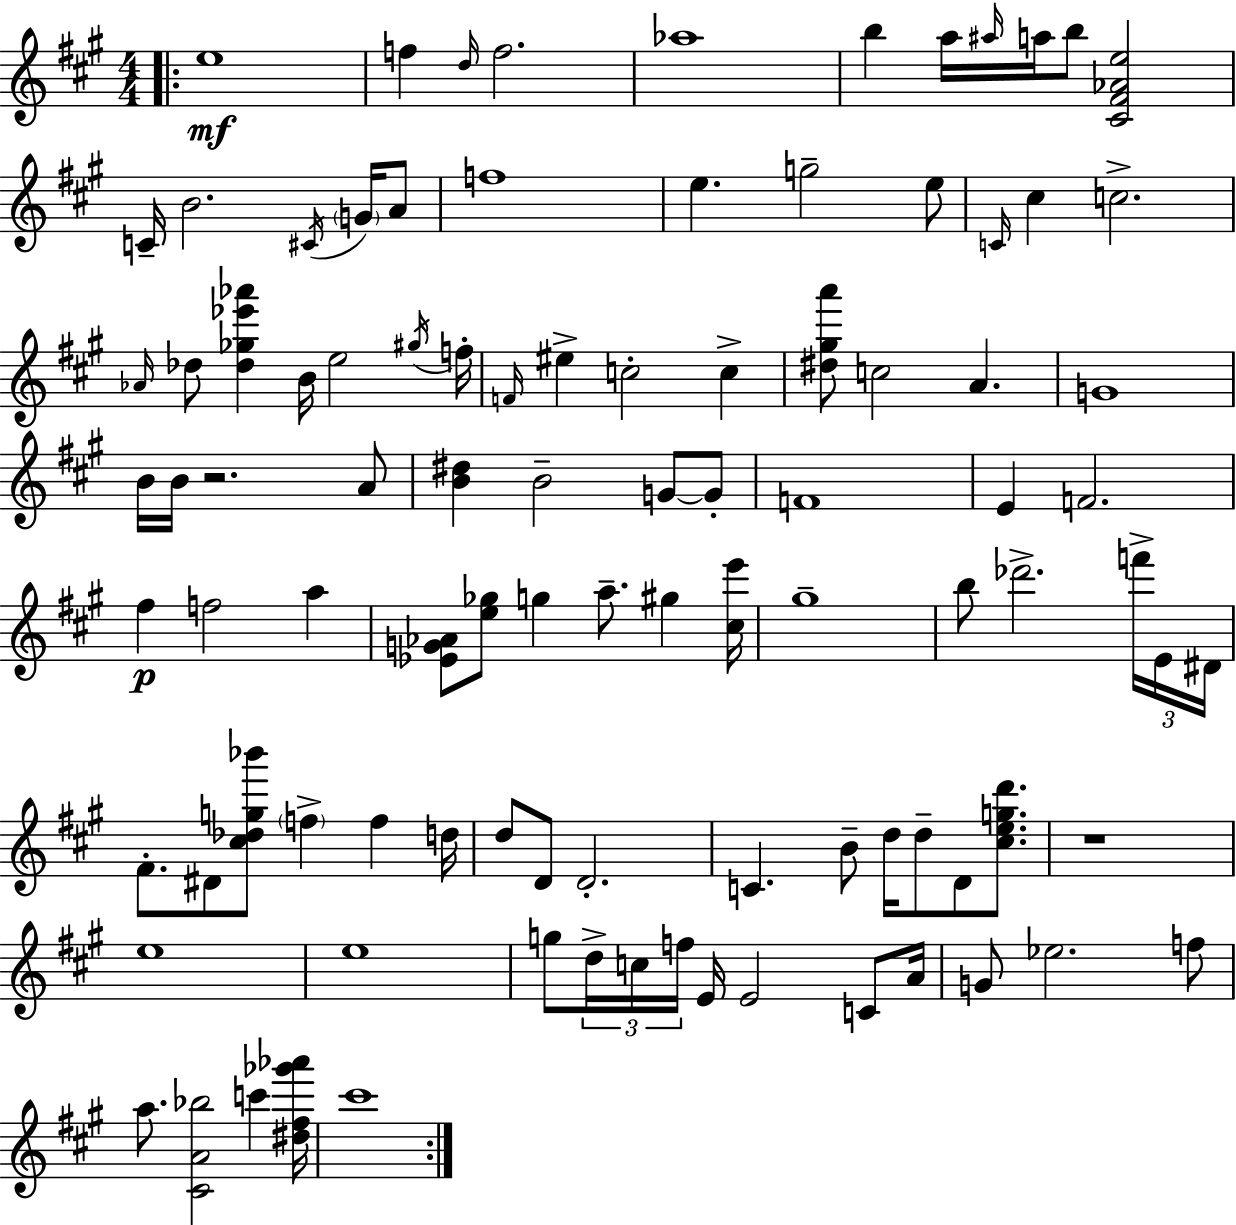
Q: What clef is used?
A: treble